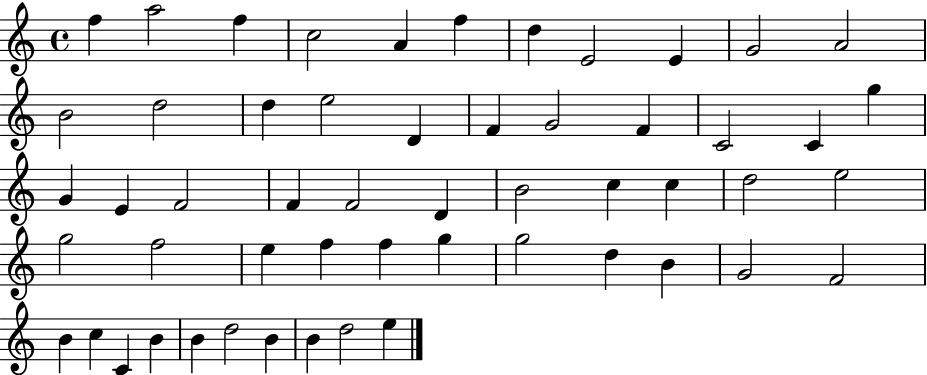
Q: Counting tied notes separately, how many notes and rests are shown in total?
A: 54